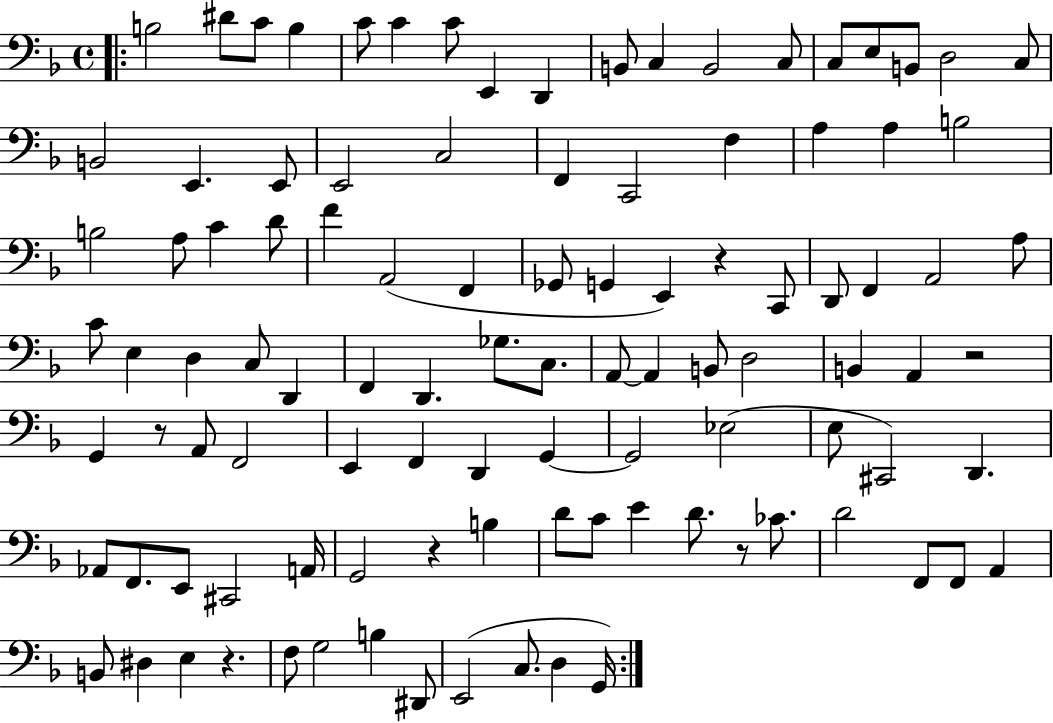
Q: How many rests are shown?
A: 6